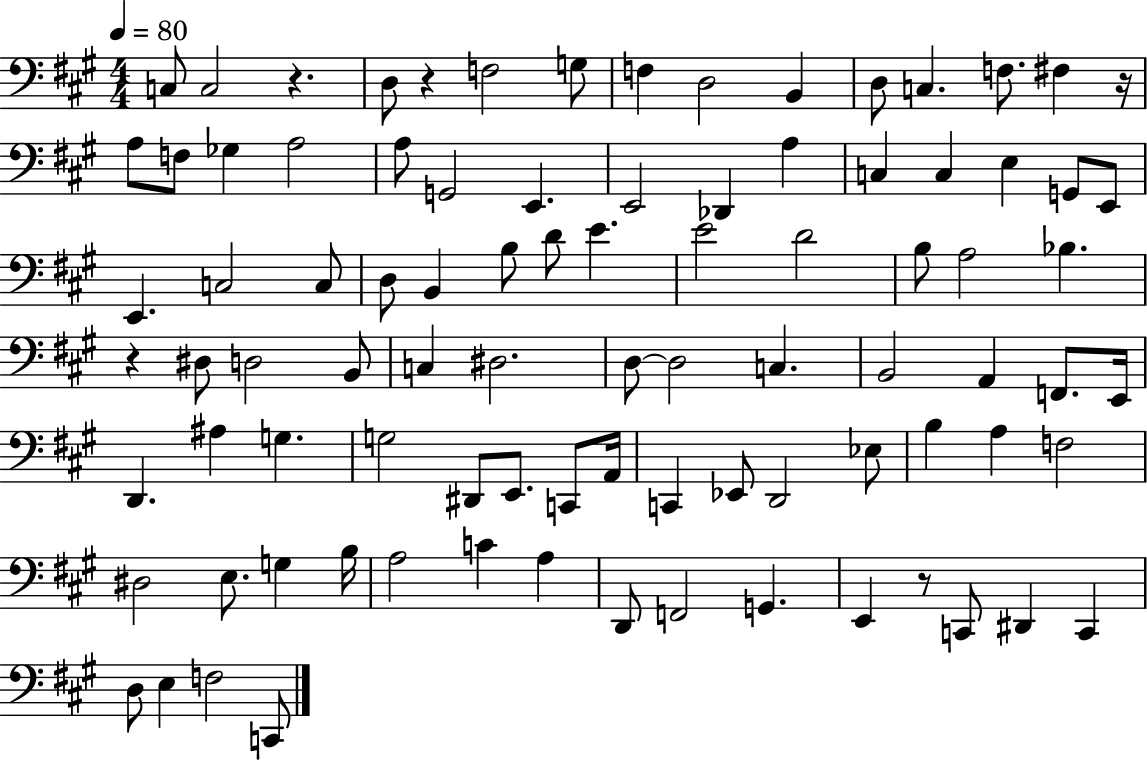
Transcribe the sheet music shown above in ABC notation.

X:1
T:
M:4/4
L:1/8
Q:1/4=80
K:A clef=bass
=C, =C,4 z3 | D, z2 =F,4 =G, | =F,2 D,4 B,,2 | D, =C,3 =F,3/2 ^F,2 z/2 |
A, =F, _G,2 A,4 | A, =G,,4 E,,3 | E,,4 _D,,2 A,2 | =C,2 =C,2 E,2 =G,, E,, |
E,,3 =C,4 =C, | D, B,,2 B, D E3 | E4 D4 | B, A,4 _B,3 |
z2 ^D, =D,4 B,, | =C,2 ^D,6 | D,- D,4 =C,3 | B,,4 A,,2 =F,,3/2 E,,/2 |
D,,3 ^A,2 =G,3 | =G,4 ^D,, E,,3/2 =C,, A,,/2 | =C,,2 _E,, D,,4 _E, | B,2 A,2 =F,4 |
^D,4 E,3/2 =G,2 B,/2 | A,4 =C2 A,2 | D,, =F,,4 =G,,3 | E,,2 z =C,, ^D,,2 =C,,2 |
D, E,2 =F,4 =C,, |]